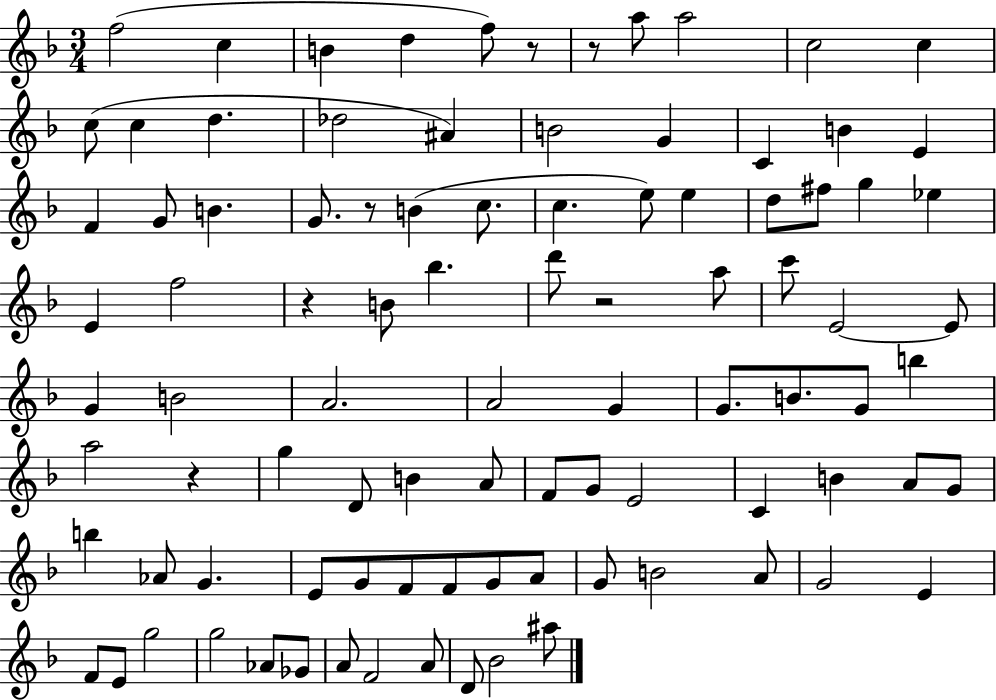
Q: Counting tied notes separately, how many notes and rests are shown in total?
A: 94